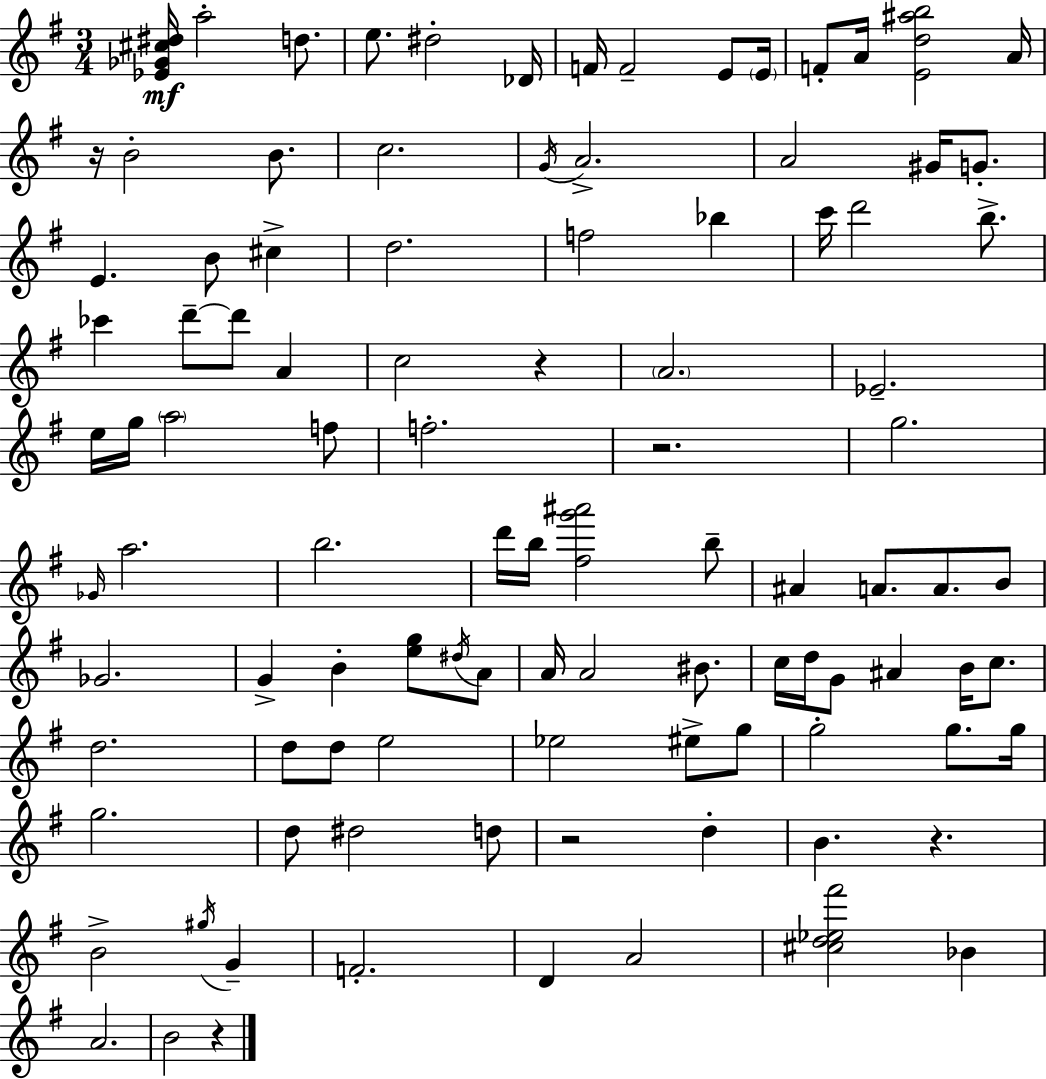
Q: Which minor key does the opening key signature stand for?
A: E minor